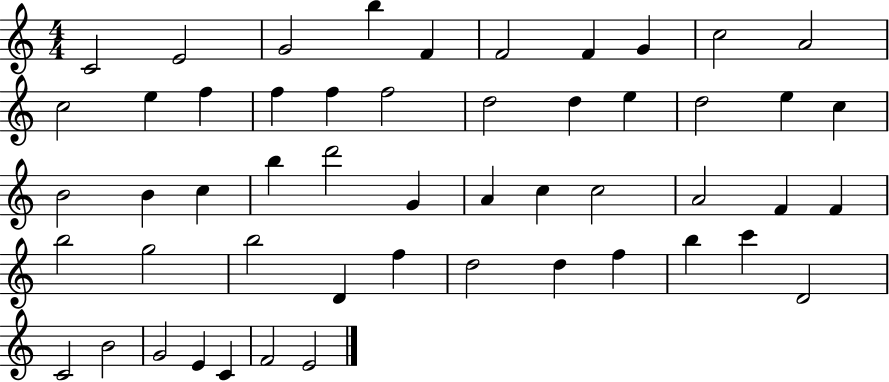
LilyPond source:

{
  \clef treble
  \numericTimeSignature
  \time 4/4
  \key c \major
  c'2 e'2 | g'2 b''4 f'4 | f'2 f'4 g'4 | c''2 a'2 | \break c''2 e''4 f''4 | f''4 f''4 f''2 | d''2 d''4 e''4 | d''2 e''4 c''4 | \break b'2 b'4 c''4 | b''4 d'''2 g'4 | a'4 c''4 c''2 | a'2 f'4 f'4 | \break b''2 g''2 | b''2 d'4 f''4 | d''2 d''4 f''4 | b''4 c'''4 d'2 | \break c'2 b'2 | g'2 e'4 c'4 | f'2 e'2 | \bar "|."
}